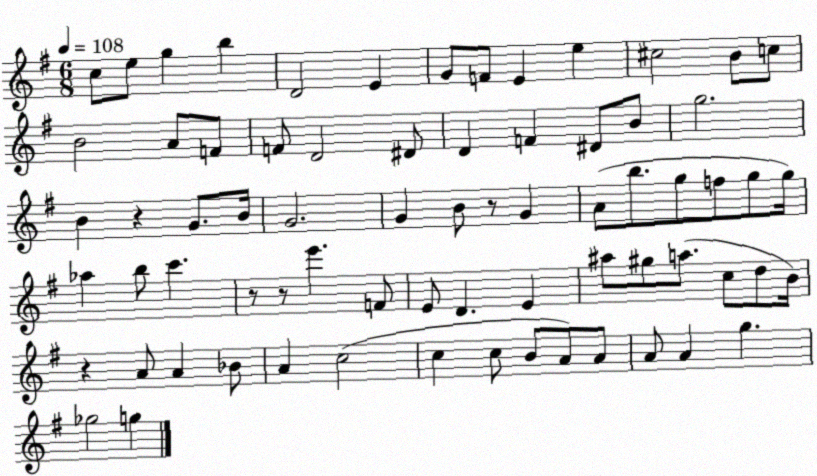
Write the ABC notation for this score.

X:1
T:
M:6/8
L:1/8
Q:1/4=108
K:G
c e g2 b2 | D4 E2 | G =F E2 e2 | ^c4 B =c |
B4 A =F | =F D4 ^D | D2 =F2 ^D B | g6 |
B2 z2 G3/2 B/2 | G6 | G2 B z G2 | (A b3/2 g =f g g/2) |
_a2 b c'3 | z z e'3 =F | E D3 E2 | ^a ^g (=a3/2 c d B/2) |
z2 A A2 _B | A2 (c4 | c2 c B A) A | A A2 g3 |
_g4 =g2 |]